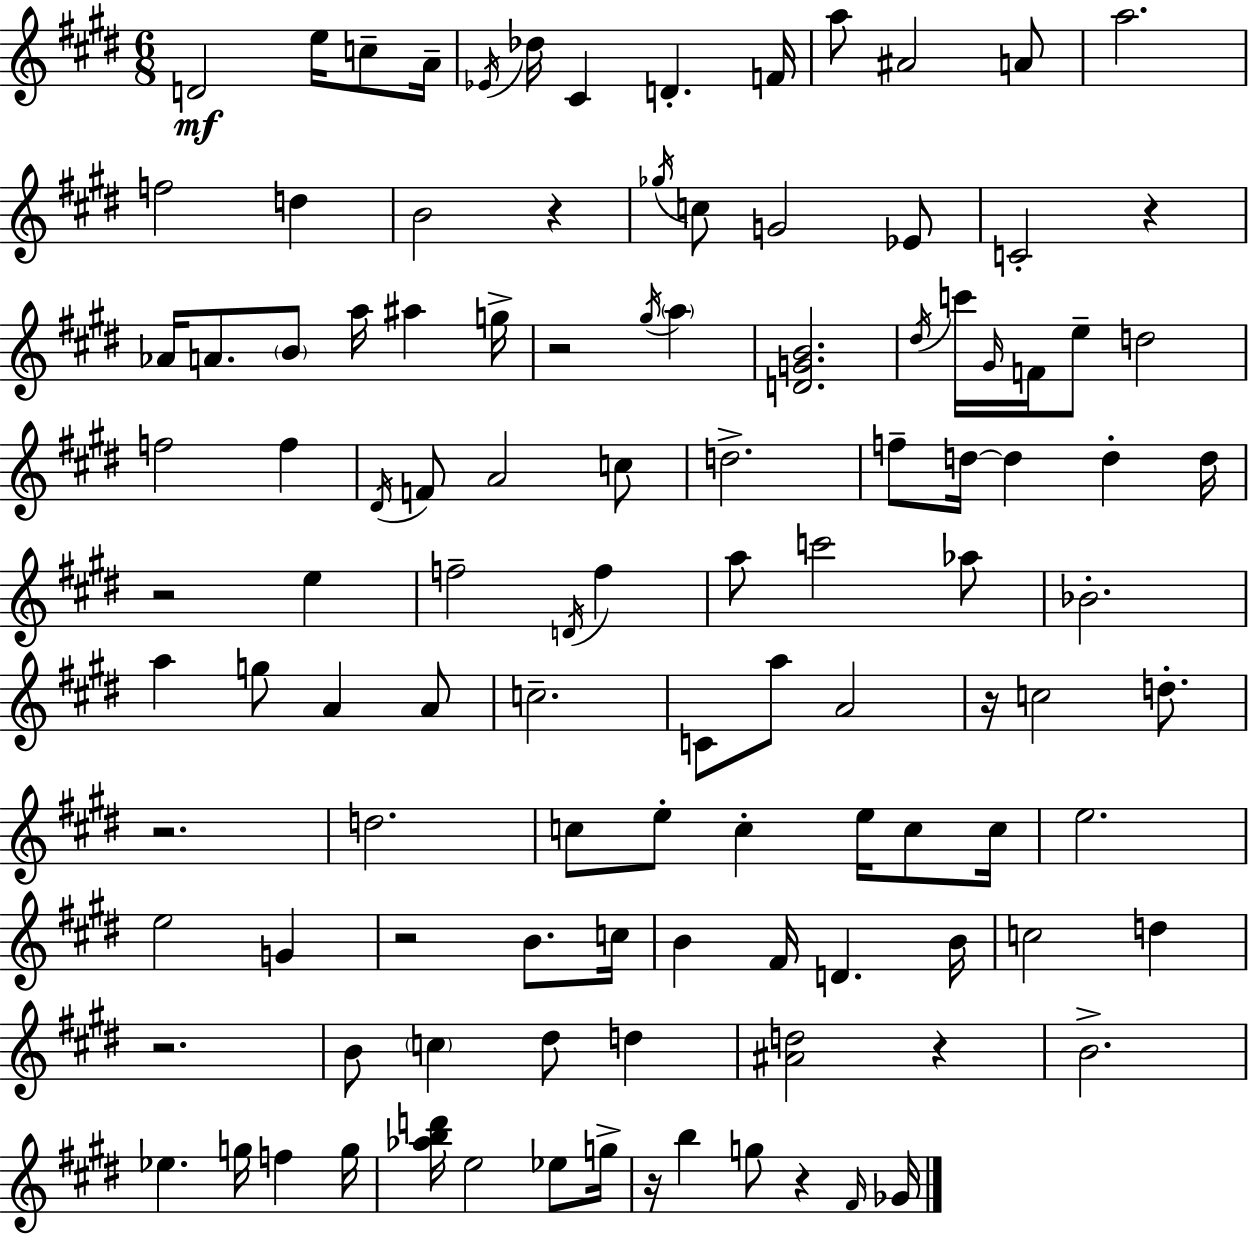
D4/h E5/s C5/e A4/s {Eb4/s} Db5/s C#4/q D4/q. F4/s A5/e A#4/h A4/e A5/h. F5/h D5/q B4/h R/q {Gb5/s} C5/e G4/h Eb4/e C4/h R/q Ab4/s A4/e. B4/e A5/s A#5/q G5/s R/h {G#5/s} A5/q [D4,G4,B4]/h. {D#5/s} C6/s {G#4/s} F4/s E5/e D5/h F5/h F5/q {D#4/s} F4/e A4/h C5/e D5/h. F5/e D5/s D5/q D5/q D5/s R/h E5/q F5/h {D4/s} F5/q A5/e C6/h Ab5/e Bb4/h. A5/q G5/e A4/q A4/e C5/h. C4/e A5/e A4/h R/s C5/h D5/e. R/h. D5/h. C5/e E5/e C5/q E5/s C5/e C5/s E5/h. E5/h G4/q R/h B4/e. C5/s B4/q F#4/s D4/q. B4/s C5/h D5/q R/h. B4/e C5/q D#5/e D5/q [A#4,D5]/h R/q B4/h. Eb5/q. G5/s F5/q G5/s [Ab5,B5,D6]/s E5/h Eb5/e G5/s R/s B5/q G5/e R/q {F#4/s} Gb4/s